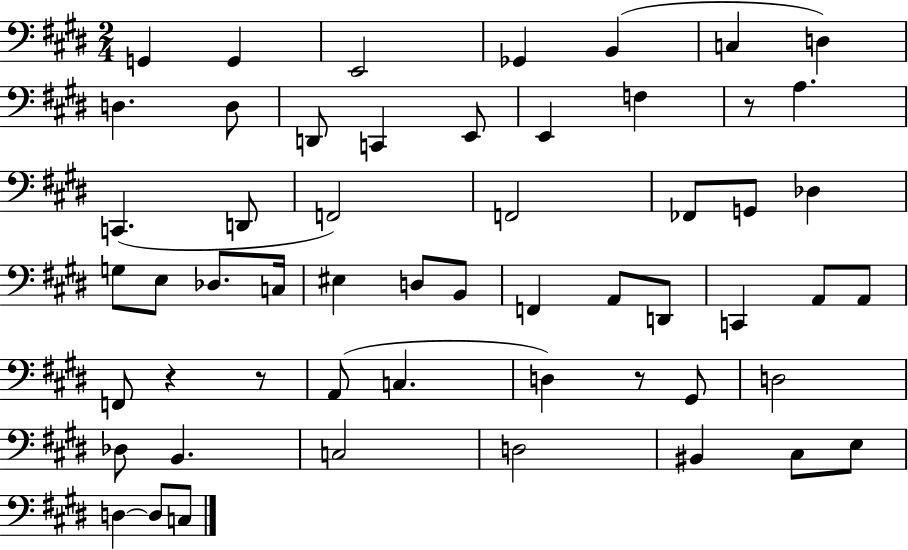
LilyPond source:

{
  \clef bass
  \numericTimeSignature
  \time 2/4
  \key e \major
  g,4 g,4 | e,2 | ges,4 b,4( | c4 d4) | \break d4. d8 | d,8 c,4 e,8 | e,4 f4 | r8 a4. | \break c,4.( d,8 | f,2) | f,2 | fes,8 g,8 des4 | \break g8 e8 des8. c16 | eis4 d8 b,8 | f,4 a,8 d,8 | c,4 a,8 a,8 | \break f,8 r4 r8 | a,8( c4. | d4) r8 gis,8 | d2 | \break des8 b,4. | c2 | d2 | bis,4 cis8 e8 | \break d4~ d8 c8 | \bar "|."
}